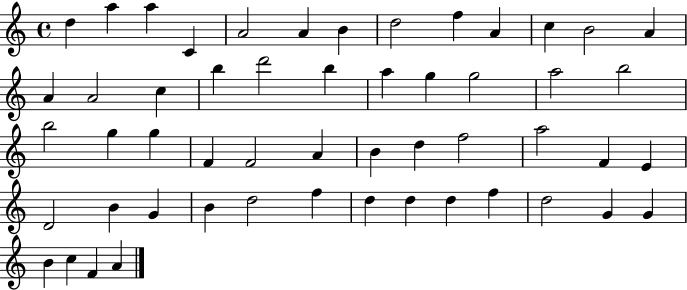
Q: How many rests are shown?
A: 0